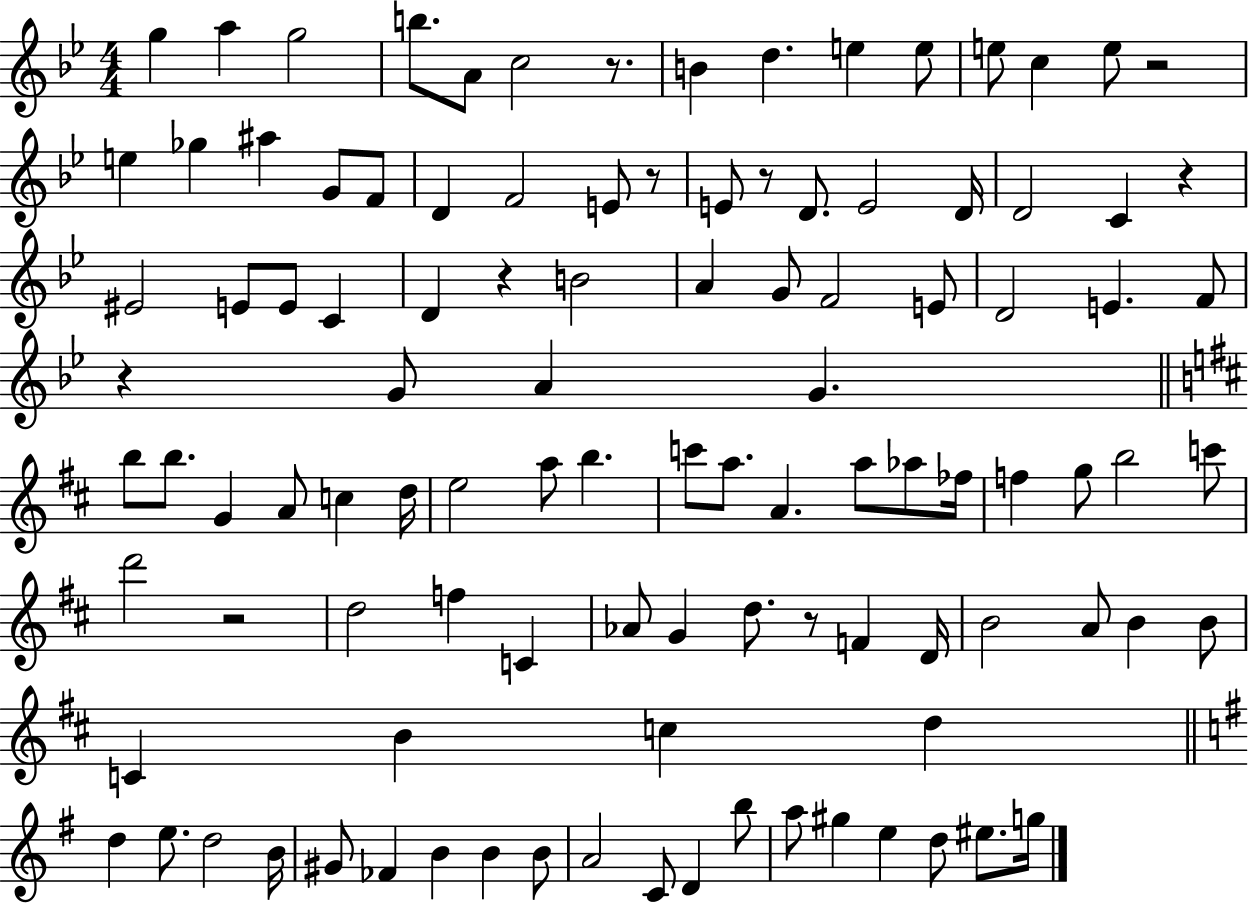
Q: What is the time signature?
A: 4/4